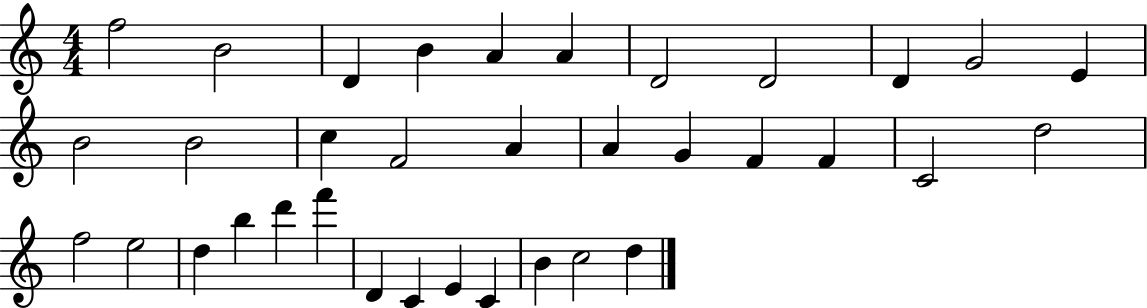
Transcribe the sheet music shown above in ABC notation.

X:1
T:
M:4/4
L:1/8
K:C
f4 B4 | D2 B2 A2 A2 | D4 D4 | D2 G4 E2 |
B4 B4 | c2 F4 A2 | A2 G2 F2 F2 | C4 d4 |
f4 e4 | d2 b2 d'2 f'2 | D2 C2 E2 C2 | B2 c4 d2 |]